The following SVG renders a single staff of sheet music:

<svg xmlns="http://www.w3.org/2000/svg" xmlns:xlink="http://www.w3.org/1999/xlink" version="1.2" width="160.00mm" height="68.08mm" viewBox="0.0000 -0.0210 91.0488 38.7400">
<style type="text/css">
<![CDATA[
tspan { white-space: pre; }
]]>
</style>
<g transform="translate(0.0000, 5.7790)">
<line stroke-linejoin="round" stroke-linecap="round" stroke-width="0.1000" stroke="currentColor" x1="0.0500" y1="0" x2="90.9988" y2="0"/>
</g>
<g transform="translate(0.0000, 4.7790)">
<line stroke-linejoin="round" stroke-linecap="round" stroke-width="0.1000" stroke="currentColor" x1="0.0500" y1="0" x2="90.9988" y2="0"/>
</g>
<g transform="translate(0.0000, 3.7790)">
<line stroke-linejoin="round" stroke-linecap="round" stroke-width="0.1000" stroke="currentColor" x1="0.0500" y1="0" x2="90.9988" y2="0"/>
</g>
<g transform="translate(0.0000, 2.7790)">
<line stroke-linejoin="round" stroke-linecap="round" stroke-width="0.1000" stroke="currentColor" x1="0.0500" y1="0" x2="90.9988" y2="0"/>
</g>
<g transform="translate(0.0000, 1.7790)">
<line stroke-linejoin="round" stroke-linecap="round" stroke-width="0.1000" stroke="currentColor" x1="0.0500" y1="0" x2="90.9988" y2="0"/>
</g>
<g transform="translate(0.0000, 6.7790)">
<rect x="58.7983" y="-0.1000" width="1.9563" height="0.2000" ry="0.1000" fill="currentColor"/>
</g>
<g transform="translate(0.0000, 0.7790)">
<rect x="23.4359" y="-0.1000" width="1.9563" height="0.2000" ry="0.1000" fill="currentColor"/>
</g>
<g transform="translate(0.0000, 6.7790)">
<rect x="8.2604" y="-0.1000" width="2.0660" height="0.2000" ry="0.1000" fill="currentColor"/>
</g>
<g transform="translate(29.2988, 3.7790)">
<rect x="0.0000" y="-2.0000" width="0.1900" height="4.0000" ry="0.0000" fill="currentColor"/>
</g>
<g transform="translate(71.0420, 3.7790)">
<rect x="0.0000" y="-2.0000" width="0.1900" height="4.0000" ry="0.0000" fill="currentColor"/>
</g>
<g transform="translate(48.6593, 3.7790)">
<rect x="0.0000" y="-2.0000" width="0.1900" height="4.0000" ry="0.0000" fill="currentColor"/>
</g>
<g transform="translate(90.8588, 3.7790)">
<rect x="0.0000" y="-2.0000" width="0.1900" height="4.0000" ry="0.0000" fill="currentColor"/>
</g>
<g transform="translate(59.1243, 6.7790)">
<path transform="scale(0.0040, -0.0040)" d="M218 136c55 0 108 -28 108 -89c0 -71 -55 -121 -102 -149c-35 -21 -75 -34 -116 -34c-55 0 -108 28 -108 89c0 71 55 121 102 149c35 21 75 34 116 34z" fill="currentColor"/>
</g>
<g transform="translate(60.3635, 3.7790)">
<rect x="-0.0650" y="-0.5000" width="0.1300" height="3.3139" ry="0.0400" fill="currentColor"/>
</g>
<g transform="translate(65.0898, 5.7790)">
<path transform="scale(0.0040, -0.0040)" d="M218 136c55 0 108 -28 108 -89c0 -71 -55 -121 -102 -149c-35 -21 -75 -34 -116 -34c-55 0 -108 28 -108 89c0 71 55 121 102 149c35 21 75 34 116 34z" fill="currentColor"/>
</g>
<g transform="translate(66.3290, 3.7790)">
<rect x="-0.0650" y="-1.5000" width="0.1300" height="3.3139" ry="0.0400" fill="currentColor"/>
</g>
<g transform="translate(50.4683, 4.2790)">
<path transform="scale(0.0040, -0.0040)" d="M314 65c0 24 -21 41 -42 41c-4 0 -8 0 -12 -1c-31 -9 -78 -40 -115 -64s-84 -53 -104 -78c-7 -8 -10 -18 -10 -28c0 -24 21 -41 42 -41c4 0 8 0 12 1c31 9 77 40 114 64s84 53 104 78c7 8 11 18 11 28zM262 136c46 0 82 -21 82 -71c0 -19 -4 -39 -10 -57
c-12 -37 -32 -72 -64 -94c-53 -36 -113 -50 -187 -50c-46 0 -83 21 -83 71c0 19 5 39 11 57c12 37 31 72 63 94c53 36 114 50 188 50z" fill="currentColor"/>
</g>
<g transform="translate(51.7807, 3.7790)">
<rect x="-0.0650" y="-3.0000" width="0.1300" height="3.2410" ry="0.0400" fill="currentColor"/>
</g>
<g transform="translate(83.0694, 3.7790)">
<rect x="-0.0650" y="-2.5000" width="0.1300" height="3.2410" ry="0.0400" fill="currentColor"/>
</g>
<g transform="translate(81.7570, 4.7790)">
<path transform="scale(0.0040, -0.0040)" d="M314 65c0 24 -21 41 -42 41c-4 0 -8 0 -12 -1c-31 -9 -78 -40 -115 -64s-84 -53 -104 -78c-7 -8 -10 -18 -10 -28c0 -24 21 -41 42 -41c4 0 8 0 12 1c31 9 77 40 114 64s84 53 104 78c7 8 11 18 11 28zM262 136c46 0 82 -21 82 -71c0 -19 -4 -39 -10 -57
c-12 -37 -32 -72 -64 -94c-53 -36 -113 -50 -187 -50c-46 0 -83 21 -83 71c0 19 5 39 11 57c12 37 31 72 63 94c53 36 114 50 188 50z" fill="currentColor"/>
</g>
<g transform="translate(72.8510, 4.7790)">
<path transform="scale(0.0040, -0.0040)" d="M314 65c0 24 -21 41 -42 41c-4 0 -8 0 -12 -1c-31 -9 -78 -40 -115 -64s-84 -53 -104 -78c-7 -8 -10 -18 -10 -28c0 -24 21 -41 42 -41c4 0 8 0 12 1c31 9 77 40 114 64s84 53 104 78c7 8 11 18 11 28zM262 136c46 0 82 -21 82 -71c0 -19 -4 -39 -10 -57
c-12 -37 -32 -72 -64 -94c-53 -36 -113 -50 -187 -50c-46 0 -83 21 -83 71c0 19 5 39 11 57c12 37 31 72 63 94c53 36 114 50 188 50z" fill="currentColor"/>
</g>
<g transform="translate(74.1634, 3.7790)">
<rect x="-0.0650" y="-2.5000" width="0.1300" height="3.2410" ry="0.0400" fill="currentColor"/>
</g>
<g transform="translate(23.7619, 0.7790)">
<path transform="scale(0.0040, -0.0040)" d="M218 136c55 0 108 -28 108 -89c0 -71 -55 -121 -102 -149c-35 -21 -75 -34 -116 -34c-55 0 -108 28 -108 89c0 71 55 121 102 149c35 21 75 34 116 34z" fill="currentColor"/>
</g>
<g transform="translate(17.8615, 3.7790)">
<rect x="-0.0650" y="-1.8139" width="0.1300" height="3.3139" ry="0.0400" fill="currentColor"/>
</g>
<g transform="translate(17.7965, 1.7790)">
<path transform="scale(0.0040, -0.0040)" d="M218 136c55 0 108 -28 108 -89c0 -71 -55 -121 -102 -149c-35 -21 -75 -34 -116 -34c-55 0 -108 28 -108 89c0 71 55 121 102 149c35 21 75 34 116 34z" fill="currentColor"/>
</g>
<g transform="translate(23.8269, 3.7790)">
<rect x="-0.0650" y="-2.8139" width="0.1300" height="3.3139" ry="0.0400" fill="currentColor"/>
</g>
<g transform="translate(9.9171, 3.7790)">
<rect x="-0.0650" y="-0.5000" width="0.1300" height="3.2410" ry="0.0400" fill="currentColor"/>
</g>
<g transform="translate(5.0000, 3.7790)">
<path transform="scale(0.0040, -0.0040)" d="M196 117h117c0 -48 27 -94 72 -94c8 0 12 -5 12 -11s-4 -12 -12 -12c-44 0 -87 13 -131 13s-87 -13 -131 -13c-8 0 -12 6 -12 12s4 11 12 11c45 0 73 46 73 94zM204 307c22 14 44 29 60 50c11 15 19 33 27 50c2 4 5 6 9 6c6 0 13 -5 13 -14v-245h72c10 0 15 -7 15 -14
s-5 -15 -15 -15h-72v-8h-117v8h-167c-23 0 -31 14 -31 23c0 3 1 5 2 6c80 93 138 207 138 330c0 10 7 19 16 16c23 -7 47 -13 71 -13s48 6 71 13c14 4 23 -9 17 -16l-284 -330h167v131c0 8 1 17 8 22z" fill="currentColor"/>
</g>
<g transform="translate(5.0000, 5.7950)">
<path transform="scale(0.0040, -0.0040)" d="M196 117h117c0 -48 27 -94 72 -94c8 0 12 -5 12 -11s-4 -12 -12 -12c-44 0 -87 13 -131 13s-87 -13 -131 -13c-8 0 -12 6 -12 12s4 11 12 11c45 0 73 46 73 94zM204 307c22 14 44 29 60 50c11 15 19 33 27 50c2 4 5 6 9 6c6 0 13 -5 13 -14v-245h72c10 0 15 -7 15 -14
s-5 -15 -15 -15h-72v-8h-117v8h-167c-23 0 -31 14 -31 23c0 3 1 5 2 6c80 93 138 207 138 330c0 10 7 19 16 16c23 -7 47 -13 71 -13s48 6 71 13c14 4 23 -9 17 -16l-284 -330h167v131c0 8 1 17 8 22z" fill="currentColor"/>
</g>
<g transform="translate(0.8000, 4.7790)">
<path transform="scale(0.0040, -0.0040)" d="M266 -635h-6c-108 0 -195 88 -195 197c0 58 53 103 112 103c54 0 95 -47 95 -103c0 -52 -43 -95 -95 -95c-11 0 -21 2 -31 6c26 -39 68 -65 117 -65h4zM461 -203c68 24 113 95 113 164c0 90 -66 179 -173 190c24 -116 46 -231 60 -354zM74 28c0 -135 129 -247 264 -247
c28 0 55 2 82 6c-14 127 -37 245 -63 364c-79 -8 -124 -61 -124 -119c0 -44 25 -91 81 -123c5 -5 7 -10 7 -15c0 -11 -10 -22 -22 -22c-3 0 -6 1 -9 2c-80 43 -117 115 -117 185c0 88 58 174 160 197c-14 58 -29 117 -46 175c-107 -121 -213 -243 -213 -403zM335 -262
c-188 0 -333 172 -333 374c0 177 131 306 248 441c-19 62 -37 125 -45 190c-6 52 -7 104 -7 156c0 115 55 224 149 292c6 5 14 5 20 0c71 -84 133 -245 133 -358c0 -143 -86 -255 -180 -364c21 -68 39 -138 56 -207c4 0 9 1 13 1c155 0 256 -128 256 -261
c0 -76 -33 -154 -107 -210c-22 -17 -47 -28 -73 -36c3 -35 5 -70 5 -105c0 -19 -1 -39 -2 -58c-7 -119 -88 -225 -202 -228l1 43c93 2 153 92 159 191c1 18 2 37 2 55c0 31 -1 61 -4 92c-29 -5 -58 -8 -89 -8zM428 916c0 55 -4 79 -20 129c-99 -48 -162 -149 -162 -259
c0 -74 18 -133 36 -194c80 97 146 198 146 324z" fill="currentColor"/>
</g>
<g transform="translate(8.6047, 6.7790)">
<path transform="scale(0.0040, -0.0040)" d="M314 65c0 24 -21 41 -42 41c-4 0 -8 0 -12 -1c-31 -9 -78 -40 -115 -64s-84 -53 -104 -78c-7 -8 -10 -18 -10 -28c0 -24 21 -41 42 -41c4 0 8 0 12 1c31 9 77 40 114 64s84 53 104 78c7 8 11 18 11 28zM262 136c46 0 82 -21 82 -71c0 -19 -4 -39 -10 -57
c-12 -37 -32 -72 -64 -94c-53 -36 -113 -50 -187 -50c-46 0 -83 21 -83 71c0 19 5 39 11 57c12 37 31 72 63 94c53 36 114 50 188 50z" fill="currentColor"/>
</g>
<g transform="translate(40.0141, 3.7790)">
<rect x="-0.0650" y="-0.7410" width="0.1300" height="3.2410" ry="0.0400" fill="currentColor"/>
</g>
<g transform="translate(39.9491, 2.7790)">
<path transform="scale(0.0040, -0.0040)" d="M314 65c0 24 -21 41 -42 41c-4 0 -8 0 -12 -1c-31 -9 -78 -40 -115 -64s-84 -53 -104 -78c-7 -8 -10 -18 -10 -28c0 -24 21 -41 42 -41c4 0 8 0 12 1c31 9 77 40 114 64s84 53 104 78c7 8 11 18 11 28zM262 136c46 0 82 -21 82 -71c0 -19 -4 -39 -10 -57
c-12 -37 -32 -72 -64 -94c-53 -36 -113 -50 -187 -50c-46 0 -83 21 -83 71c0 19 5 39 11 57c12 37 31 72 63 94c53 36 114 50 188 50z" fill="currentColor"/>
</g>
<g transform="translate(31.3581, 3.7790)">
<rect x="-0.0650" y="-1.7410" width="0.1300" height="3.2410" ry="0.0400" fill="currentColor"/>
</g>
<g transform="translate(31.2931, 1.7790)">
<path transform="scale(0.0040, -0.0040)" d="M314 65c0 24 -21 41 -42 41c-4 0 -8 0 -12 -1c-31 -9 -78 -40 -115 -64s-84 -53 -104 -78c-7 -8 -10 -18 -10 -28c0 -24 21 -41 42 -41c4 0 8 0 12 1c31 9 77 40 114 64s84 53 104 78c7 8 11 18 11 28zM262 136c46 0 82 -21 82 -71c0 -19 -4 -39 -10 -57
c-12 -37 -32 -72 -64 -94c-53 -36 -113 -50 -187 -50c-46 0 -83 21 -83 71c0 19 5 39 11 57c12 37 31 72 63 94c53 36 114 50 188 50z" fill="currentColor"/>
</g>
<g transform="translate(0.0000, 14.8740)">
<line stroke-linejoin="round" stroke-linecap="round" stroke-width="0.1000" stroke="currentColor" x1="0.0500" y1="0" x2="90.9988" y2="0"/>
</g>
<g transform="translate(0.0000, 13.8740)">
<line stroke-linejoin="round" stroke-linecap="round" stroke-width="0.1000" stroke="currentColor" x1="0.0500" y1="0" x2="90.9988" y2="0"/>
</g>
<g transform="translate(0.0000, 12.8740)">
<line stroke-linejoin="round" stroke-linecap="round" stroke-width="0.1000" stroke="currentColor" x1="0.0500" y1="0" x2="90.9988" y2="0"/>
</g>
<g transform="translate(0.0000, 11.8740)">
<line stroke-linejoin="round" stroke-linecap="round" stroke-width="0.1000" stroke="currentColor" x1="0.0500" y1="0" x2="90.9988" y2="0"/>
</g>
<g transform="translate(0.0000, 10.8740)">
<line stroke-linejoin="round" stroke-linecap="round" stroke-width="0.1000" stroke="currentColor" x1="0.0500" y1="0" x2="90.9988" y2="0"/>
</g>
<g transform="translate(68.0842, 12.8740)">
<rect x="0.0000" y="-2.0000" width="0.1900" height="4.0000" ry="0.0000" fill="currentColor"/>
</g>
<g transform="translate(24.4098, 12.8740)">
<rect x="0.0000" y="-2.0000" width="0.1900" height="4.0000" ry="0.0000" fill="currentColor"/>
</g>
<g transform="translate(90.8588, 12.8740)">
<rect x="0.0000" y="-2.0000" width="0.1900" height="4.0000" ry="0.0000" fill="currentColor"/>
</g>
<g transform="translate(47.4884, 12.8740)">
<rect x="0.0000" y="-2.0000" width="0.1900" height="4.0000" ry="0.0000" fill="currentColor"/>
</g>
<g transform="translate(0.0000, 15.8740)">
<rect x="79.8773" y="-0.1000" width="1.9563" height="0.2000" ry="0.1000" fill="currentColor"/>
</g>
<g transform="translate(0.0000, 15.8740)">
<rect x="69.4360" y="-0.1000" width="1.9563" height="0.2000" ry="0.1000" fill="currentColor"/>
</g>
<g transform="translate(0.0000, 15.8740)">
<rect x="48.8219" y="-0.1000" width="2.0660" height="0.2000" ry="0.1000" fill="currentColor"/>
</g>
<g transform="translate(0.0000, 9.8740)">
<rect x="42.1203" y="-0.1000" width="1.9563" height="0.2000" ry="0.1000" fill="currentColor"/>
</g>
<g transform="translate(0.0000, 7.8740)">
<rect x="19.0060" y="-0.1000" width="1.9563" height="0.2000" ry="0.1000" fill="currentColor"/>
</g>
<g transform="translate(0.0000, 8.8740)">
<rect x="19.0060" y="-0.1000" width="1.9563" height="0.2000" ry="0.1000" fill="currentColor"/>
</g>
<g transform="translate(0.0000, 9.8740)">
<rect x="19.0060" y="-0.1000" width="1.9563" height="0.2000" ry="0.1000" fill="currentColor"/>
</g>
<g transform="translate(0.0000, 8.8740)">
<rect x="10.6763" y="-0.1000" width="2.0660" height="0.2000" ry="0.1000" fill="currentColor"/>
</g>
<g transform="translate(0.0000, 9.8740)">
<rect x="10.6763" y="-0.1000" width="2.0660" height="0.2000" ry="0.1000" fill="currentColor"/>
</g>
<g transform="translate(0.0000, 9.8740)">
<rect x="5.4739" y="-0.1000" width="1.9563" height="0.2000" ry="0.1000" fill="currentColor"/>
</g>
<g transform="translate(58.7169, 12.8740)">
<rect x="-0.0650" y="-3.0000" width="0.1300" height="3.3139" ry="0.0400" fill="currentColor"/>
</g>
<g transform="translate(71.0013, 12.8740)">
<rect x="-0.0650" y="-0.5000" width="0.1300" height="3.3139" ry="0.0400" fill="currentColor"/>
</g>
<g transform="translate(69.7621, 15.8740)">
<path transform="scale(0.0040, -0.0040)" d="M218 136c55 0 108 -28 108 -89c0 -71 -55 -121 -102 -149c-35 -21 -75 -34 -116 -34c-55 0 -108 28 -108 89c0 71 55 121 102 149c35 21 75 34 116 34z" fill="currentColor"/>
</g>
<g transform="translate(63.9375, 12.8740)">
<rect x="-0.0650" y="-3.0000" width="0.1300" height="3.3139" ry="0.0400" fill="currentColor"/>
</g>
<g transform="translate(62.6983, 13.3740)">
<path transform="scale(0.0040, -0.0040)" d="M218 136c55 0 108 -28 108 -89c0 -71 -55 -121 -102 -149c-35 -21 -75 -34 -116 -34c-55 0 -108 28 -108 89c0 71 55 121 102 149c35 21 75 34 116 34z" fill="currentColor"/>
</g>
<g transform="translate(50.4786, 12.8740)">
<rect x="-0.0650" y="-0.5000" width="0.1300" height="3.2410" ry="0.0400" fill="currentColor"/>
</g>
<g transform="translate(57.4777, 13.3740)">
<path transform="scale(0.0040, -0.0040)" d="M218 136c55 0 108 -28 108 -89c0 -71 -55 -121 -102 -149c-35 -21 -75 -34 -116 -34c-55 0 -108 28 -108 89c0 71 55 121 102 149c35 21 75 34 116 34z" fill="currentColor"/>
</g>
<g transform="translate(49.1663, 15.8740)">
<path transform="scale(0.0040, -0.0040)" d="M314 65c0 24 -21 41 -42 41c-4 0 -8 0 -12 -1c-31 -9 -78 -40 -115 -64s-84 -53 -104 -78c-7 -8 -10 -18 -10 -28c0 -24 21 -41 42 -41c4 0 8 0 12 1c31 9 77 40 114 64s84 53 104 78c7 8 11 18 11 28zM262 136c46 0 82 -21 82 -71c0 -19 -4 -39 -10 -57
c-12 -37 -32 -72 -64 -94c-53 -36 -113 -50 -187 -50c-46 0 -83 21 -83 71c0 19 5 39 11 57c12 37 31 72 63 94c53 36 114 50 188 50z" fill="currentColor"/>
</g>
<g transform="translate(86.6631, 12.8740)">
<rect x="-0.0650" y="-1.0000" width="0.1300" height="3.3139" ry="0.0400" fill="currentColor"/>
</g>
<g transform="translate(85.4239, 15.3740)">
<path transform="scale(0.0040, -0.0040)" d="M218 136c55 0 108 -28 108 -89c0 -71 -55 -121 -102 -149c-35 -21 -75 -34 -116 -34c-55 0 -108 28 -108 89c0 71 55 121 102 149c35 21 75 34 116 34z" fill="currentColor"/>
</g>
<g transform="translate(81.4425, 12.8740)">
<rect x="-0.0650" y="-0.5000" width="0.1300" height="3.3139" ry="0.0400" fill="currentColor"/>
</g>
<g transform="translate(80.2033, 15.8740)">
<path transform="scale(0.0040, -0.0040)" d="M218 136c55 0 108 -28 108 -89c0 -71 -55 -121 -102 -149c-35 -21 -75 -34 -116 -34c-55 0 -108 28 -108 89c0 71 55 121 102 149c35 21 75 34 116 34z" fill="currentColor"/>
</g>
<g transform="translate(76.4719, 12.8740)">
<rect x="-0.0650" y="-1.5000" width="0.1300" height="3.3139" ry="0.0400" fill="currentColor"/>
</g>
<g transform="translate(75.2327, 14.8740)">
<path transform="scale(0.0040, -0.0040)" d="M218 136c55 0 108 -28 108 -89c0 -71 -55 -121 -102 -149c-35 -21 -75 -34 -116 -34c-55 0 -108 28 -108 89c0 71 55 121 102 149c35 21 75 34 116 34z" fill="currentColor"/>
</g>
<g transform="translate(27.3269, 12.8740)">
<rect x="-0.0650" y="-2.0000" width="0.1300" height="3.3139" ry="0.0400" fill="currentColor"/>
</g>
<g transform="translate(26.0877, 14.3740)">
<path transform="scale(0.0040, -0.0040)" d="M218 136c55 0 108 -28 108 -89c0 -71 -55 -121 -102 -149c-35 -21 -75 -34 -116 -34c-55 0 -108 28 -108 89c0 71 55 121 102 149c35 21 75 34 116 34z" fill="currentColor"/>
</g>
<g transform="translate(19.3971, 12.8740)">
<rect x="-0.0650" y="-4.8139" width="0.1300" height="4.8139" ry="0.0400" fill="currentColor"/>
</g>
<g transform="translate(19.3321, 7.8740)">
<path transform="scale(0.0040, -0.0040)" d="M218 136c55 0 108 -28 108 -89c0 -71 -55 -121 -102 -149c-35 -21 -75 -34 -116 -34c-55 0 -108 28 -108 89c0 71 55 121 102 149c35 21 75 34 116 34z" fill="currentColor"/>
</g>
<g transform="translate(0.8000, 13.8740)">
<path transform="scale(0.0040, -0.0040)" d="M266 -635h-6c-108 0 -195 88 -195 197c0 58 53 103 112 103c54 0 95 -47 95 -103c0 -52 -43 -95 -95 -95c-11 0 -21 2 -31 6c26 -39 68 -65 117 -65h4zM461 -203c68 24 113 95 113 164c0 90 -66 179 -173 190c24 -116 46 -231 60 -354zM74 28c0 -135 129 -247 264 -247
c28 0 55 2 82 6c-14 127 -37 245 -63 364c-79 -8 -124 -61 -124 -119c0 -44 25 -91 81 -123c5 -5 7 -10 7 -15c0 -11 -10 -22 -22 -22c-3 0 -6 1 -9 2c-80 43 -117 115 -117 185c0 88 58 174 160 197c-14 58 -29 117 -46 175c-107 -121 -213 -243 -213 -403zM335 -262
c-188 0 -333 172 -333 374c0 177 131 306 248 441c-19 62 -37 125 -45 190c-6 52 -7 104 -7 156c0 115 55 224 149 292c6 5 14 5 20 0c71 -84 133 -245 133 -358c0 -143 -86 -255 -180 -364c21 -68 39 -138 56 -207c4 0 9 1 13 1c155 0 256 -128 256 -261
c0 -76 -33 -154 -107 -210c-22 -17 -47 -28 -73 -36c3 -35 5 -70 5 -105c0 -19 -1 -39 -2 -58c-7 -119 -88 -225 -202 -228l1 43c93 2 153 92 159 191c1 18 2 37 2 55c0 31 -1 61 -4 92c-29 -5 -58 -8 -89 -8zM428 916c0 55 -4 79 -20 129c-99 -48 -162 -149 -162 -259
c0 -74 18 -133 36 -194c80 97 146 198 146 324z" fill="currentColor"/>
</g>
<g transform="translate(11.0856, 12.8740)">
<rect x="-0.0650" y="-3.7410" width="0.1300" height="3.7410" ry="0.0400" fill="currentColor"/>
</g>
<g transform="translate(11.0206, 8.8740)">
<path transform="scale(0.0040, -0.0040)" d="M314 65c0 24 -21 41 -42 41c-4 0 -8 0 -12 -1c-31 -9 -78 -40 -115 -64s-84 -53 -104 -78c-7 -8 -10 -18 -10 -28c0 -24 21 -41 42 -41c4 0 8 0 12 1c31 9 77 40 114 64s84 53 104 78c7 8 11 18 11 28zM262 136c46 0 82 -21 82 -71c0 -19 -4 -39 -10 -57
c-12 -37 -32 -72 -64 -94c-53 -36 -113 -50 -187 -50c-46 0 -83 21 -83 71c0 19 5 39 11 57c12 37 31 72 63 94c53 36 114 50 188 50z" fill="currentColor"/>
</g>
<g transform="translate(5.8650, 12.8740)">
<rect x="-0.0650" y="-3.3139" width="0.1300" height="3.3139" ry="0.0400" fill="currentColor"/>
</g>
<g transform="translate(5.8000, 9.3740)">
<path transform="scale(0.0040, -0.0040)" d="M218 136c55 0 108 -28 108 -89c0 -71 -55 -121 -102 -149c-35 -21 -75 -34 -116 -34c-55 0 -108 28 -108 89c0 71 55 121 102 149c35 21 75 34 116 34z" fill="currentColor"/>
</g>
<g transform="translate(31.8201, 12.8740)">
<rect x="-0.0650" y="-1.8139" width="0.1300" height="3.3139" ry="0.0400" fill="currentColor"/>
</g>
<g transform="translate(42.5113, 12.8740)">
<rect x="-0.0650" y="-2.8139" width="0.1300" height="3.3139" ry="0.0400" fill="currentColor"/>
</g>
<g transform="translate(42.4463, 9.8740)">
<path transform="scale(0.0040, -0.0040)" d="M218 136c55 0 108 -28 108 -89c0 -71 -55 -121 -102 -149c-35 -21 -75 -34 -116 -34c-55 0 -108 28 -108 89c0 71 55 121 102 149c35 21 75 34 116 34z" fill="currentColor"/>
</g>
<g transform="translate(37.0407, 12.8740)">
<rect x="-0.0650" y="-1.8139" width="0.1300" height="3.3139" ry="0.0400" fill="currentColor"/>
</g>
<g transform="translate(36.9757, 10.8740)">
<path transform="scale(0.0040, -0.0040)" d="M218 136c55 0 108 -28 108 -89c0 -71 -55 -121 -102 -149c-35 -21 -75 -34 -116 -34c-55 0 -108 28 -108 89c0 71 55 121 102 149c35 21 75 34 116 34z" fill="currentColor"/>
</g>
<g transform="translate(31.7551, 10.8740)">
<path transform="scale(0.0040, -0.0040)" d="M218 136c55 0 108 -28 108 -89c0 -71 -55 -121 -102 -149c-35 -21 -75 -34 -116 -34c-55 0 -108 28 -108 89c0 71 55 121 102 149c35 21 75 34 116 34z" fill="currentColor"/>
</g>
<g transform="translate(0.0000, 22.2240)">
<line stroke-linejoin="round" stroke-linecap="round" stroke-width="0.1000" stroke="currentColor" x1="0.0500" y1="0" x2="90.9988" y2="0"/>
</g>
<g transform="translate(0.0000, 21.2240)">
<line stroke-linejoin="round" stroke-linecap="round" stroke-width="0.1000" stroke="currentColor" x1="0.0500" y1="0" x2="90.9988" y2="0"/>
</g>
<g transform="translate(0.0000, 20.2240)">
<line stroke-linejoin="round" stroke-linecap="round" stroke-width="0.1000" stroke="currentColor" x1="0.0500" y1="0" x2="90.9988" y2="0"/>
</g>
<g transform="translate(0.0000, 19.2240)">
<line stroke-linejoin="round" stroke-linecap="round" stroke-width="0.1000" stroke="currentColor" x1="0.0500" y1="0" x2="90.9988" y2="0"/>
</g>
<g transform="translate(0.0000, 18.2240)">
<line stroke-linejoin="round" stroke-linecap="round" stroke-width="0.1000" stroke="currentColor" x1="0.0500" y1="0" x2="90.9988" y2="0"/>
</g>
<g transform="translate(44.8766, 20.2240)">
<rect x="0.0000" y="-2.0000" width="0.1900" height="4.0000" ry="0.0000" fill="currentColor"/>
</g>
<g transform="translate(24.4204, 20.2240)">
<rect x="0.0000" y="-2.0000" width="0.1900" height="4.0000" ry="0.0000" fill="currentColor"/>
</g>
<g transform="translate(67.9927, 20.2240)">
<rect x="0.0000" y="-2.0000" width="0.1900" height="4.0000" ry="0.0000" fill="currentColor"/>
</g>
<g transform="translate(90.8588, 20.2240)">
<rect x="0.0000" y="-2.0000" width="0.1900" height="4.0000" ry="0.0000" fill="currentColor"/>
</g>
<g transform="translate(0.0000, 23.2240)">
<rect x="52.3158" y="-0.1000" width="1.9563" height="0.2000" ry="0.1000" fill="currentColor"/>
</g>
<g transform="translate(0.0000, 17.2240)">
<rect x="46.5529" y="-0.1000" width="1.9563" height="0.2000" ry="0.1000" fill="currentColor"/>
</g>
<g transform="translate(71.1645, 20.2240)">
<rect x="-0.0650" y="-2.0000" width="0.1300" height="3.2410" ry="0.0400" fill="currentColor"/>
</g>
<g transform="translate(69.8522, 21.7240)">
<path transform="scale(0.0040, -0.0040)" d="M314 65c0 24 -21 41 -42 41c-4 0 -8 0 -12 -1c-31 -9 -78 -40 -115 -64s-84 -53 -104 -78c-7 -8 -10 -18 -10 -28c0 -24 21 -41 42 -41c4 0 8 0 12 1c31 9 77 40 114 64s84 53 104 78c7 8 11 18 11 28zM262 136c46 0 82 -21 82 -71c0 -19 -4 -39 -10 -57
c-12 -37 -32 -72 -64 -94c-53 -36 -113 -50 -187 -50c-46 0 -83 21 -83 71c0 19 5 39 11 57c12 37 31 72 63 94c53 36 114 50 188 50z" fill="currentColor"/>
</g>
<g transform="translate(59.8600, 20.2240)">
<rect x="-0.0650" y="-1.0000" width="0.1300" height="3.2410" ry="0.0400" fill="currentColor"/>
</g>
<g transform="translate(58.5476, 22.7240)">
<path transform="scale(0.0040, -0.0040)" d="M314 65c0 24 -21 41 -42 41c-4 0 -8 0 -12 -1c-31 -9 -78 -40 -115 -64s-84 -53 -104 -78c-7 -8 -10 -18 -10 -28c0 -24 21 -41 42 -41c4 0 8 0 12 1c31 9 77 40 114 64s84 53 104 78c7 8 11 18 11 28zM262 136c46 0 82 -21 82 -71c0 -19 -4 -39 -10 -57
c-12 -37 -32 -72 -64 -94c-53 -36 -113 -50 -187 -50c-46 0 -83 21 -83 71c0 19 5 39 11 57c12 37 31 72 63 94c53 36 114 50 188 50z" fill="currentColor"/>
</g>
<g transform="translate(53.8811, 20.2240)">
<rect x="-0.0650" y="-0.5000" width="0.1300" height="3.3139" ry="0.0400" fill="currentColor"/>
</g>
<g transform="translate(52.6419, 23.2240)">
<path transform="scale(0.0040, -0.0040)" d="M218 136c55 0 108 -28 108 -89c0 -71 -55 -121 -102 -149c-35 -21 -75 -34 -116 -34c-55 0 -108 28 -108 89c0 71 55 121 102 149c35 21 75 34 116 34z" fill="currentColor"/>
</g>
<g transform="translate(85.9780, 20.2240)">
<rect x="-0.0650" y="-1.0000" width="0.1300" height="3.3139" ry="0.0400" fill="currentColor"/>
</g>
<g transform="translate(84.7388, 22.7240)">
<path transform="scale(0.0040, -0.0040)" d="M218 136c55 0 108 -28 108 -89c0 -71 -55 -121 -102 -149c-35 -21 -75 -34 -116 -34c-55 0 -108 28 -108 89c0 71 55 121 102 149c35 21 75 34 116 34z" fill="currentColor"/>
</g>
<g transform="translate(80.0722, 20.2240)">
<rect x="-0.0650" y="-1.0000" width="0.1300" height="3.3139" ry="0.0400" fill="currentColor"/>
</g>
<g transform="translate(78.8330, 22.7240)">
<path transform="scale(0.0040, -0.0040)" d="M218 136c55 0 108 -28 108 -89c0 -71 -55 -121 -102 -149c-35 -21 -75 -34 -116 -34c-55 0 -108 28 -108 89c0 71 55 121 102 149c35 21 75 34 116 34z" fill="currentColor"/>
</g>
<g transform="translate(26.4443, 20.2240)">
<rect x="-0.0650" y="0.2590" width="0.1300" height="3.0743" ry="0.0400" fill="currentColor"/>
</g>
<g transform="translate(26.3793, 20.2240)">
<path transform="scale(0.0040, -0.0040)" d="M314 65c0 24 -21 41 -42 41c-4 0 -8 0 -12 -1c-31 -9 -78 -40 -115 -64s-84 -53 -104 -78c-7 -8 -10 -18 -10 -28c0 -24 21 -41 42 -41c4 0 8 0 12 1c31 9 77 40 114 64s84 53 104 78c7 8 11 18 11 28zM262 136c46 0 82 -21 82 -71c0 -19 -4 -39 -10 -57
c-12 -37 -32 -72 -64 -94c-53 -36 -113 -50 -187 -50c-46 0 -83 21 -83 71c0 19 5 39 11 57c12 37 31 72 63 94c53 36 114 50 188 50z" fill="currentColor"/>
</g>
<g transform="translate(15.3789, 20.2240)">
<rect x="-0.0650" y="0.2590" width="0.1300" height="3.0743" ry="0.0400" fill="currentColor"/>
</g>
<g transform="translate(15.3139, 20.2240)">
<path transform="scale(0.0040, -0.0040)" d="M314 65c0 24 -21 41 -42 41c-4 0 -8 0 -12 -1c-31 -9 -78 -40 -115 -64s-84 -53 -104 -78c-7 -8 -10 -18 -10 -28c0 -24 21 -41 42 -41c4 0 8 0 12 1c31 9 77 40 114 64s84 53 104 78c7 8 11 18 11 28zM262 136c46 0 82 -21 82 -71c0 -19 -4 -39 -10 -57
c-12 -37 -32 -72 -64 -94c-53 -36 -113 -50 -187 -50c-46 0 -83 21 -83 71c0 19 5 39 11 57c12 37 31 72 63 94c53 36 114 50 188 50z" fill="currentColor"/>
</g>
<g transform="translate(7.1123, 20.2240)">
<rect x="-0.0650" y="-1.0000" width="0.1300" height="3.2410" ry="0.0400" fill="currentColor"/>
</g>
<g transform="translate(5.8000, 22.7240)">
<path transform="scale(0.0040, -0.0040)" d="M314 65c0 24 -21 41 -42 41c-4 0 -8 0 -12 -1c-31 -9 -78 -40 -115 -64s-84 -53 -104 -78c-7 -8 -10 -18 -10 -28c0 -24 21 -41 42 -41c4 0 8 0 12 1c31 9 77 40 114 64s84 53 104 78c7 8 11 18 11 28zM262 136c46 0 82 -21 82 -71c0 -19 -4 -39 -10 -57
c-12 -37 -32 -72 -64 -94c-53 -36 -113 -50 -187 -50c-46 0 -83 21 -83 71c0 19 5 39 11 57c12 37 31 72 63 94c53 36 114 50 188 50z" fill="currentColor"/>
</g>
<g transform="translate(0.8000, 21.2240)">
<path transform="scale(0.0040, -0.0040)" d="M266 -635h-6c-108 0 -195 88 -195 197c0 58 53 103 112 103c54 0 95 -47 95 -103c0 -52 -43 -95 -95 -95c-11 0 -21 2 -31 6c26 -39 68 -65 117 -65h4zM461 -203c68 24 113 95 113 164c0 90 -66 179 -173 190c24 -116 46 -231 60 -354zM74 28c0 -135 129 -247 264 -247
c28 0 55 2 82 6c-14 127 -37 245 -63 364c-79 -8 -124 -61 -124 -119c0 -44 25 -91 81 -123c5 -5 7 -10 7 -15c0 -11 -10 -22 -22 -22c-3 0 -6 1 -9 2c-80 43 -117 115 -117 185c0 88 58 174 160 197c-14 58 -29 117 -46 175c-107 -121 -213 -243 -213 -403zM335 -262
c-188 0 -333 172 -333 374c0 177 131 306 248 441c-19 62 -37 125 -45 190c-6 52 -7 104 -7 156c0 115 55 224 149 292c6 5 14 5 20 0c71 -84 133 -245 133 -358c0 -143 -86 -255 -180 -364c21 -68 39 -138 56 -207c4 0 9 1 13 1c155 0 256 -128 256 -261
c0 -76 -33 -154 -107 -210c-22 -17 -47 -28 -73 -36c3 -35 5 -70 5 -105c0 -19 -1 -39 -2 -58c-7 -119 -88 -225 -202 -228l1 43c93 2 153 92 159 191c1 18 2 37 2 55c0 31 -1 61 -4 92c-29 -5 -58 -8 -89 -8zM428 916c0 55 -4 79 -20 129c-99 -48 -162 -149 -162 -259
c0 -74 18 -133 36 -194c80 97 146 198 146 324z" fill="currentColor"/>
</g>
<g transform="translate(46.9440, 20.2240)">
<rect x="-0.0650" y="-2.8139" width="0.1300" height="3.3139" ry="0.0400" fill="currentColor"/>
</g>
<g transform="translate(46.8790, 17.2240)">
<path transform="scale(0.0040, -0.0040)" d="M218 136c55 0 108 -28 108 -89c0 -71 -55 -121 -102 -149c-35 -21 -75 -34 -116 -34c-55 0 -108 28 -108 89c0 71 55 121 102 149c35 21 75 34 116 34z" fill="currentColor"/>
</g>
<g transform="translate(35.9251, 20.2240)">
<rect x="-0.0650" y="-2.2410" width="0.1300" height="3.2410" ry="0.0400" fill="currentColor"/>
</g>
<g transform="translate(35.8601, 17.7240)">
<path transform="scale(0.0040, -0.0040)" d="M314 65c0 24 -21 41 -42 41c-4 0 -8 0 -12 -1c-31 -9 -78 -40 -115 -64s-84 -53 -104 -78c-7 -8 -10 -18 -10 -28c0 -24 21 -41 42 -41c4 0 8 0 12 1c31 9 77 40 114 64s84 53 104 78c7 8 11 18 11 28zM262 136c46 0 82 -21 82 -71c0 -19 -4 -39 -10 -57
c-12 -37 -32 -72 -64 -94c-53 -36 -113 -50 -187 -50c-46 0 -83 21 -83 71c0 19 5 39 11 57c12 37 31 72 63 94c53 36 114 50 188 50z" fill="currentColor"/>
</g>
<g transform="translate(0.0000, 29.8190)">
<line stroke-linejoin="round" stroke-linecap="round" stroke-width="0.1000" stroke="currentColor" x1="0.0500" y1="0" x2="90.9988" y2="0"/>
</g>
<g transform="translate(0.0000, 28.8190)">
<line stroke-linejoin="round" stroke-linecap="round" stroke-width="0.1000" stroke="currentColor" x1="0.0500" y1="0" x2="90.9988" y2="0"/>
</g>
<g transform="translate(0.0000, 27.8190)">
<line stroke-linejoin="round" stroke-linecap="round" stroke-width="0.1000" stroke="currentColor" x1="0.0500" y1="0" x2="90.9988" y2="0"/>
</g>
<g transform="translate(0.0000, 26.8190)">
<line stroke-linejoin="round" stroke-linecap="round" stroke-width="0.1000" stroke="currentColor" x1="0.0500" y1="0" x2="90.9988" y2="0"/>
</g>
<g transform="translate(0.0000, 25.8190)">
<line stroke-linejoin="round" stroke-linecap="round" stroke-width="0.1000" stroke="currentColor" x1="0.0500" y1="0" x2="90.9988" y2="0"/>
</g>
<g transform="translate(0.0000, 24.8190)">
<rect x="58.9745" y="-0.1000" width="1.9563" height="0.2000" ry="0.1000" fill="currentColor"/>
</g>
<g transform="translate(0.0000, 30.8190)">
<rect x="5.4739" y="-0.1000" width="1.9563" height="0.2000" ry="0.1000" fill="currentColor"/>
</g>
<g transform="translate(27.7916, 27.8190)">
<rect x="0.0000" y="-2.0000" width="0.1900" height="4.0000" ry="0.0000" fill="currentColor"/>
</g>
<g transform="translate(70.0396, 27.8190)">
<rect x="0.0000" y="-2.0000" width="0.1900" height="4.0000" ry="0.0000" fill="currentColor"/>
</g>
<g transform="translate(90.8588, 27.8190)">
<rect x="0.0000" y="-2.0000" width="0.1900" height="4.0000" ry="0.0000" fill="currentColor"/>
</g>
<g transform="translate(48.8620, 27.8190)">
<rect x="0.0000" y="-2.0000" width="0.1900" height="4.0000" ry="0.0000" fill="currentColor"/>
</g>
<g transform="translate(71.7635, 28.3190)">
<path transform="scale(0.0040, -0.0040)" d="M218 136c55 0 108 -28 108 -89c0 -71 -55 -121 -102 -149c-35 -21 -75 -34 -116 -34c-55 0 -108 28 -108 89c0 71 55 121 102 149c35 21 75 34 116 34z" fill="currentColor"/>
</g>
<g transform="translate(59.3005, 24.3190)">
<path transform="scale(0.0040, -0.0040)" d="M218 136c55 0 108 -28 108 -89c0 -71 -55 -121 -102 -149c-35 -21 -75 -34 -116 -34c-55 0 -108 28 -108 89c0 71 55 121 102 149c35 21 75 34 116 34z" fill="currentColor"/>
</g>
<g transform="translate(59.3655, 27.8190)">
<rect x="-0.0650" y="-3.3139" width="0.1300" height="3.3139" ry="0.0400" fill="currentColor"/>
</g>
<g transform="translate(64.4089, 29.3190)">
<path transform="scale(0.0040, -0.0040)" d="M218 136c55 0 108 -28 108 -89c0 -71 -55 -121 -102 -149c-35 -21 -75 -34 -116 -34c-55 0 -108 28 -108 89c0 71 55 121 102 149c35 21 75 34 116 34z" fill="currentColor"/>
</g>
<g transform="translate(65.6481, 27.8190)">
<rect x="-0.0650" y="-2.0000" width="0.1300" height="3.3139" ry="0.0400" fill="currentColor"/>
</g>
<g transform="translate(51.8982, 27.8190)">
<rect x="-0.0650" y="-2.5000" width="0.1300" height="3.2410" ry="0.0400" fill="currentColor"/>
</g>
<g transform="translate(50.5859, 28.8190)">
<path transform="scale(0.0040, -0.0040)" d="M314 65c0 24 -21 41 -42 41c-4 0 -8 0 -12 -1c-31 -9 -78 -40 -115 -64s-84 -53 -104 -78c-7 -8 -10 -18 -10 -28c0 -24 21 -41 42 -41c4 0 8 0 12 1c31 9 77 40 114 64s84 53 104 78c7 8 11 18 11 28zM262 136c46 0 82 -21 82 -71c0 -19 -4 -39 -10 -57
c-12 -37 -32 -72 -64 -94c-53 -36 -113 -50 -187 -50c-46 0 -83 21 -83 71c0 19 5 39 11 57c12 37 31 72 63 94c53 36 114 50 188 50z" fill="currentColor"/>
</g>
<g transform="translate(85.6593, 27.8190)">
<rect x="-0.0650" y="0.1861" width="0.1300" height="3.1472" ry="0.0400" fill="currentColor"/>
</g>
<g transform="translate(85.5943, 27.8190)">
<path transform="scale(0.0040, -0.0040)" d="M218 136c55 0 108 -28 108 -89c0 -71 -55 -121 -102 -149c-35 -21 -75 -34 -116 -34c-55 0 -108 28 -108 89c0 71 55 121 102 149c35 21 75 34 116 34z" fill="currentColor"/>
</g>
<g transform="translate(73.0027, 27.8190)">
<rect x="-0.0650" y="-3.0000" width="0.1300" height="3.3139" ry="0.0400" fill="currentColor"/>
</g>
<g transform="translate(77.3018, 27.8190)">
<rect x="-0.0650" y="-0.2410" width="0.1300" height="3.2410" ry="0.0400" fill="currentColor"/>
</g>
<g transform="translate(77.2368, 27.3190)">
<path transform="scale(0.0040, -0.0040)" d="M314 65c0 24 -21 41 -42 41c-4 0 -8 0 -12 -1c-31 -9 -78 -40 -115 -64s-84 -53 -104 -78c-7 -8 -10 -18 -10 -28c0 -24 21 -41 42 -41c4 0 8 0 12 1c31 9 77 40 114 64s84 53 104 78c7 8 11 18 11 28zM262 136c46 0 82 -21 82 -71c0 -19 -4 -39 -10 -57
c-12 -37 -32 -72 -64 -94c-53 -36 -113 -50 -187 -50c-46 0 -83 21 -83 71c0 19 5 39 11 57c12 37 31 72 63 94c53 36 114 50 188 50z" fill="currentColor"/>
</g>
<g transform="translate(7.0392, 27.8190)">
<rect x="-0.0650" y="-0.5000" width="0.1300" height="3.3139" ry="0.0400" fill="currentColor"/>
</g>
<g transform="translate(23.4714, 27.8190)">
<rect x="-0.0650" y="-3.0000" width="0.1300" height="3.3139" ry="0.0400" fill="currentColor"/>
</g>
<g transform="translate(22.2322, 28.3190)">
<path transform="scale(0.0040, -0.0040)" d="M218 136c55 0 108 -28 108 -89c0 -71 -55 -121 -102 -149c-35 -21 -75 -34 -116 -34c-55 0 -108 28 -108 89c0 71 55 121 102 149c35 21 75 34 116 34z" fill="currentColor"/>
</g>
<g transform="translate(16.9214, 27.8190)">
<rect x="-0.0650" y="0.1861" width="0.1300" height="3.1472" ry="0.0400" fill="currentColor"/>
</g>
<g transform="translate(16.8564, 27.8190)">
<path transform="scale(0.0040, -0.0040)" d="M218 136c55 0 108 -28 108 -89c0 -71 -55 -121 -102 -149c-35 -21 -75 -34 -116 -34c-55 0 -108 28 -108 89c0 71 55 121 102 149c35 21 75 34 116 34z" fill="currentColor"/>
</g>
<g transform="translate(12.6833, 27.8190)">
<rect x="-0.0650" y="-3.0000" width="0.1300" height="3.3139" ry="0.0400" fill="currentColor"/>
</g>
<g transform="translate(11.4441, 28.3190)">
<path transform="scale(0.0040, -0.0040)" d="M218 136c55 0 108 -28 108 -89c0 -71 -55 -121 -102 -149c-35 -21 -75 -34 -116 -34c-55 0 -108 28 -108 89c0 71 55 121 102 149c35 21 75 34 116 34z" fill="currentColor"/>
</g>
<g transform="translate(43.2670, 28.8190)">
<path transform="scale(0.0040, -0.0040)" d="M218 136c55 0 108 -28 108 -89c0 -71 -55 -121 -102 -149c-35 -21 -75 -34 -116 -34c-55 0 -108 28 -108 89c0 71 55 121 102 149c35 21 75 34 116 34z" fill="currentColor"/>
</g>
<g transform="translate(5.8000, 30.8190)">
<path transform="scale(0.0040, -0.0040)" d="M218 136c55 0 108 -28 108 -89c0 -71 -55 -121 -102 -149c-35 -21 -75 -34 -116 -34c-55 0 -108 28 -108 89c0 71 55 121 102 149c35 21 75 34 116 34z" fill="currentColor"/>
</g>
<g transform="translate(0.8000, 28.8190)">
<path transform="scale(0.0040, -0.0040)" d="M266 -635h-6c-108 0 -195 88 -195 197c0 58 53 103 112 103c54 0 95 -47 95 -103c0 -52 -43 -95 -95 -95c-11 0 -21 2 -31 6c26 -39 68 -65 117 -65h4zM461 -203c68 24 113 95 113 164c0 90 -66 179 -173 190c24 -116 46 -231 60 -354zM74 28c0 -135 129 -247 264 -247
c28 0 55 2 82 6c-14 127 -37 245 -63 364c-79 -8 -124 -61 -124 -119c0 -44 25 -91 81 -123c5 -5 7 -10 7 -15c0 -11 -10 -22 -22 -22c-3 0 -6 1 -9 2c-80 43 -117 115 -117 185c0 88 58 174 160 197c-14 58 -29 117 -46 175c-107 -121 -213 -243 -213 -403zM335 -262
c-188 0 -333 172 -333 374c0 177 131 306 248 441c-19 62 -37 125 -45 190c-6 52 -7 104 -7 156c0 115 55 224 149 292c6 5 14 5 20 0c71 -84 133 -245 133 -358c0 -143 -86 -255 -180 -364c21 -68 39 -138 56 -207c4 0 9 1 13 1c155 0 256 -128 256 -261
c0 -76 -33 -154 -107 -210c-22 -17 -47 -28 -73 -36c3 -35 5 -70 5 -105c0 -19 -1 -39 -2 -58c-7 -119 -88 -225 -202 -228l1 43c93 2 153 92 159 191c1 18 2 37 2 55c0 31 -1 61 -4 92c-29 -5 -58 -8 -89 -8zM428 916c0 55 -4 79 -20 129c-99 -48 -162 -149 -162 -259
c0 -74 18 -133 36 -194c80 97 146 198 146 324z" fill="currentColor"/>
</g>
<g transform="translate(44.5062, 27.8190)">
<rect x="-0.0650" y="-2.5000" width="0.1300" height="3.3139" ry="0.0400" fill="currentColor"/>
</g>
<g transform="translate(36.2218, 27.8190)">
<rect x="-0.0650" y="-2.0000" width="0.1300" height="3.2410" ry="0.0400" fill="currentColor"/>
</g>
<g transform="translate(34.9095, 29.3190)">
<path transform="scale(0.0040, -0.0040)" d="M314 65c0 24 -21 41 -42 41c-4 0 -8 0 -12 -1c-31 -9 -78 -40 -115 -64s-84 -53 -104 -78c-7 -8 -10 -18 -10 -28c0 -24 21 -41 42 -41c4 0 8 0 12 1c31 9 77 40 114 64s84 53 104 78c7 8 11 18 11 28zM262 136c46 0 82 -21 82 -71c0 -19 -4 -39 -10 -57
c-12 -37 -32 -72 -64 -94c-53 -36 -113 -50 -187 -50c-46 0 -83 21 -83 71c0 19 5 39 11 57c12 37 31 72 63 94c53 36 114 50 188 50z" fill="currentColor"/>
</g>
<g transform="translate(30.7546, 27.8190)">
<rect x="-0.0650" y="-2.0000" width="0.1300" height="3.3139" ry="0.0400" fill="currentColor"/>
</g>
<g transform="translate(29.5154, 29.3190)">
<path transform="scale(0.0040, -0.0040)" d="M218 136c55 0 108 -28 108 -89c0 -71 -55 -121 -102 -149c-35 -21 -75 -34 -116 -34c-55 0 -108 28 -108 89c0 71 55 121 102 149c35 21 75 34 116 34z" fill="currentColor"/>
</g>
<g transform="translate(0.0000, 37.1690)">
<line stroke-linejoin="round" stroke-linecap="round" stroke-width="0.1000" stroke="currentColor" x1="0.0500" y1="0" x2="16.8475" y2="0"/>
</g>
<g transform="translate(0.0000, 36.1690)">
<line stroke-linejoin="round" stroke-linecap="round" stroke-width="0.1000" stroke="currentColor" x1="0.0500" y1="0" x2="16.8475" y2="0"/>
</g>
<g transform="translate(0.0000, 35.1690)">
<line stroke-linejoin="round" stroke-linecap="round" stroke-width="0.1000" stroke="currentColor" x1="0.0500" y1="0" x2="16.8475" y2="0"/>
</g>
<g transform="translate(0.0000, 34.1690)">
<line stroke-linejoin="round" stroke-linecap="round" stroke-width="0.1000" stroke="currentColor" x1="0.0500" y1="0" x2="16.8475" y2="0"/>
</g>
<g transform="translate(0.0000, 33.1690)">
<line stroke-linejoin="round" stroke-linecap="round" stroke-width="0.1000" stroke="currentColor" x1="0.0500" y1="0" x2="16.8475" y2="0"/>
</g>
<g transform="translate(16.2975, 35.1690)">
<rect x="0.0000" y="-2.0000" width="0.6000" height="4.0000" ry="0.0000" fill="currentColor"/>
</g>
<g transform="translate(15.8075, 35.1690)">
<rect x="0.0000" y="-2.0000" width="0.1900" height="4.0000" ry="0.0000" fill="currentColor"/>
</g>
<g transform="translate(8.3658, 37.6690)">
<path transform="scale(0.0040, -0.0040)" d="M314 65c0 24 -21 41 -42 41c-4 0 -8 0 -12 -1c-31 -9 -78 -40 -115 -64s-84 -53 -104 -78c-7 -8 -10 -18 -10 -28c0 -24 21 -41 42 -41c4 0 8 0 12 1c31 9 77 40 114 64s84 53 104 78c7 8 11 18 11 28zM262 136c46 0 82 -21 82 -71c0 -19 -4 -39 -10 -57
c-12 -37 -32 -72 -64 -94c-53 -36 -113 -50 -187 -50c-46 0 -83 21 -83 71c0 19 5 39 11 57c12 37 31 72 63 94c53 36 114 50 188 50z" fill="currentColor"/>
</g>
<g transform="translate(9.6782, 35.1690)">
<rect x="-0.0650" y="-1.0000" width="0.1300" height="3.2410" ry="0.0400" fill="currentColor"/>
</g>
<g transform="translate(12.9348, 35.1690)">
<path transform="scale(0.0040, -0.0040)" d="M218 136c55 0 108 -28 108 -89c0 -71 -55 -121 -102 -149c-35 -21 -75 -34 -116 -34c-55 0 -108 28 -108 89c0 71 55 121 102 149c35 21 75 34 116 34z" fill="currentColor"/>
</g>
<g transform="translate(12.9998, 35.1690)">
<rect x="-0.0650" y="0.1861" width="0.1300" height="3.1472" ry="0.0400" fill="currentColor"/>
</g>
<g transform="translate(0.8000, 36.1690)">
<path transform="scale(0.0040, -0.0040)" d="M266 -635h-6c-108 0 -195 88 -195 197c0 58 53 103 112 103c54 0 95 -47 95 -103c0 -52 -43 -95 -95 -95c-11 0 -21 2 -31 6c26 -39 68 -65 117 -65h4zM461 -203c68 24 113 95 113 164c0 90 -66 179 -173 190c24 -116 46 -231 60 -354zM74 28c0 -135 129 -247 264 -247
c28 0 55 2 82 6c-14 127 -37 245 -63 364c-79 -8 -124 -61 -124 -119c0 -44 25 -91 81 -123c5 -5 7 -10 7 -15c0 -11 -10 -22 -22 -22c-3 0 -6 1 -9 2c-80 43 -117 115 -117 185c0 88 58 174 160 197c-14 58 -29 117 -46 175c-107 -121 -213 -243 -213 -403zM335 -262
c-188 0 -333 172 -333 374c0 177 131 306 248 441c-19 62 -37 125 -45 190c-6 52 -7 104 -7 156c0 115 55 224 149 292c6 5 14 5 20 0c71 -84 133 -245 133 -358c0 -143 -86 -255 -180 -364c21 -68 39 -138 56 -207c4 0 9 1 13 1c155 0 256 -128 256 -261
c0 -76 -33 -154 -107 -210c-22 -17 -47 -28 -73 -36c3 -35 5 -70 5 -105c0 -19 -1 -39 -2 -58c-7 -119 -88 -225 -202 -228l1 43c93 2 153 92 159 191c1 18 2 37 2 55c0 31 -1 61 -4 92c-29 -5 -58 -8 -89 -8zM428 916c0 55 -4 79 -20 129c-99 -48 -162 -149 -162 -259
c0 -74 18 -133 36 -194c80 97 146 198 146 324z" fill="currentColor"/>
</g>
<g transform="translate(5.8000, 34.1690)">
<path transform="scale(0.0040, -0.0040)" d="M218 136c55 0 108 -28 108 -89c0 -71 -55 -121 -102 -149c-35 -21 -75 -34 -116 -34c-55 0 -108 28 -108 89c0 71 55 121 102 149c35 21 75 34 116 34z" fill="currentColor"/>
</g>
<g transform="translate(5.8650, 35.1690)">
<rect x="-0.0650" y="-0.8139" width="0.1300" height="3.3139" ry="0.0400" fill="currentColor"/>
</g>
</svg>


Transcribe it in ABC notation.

X:1
T:
M:4/4
L:1/8
K:C
C4 f2 a2 | f4 d4 | A4 C2 E2 | G4 G4 |
b2 c'4 e'2 | F2 f2 f2 a2 | C4 A2 A2 | C2 E2 C2 D2 |
D4 B4 | B4 g4 | a2 C2 D4 | F4 D2 D2 |
C2 A2 B2 A2 | F2 F4 G2 | G4 b2 F2 | A2 c4 B2 |
d2 D4 B2 |]